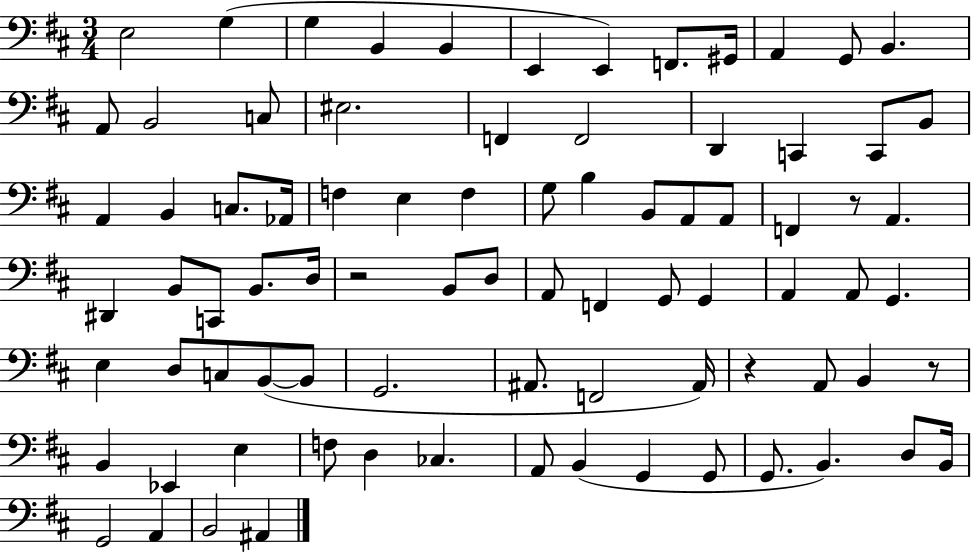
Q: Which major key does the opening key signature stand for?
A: D major